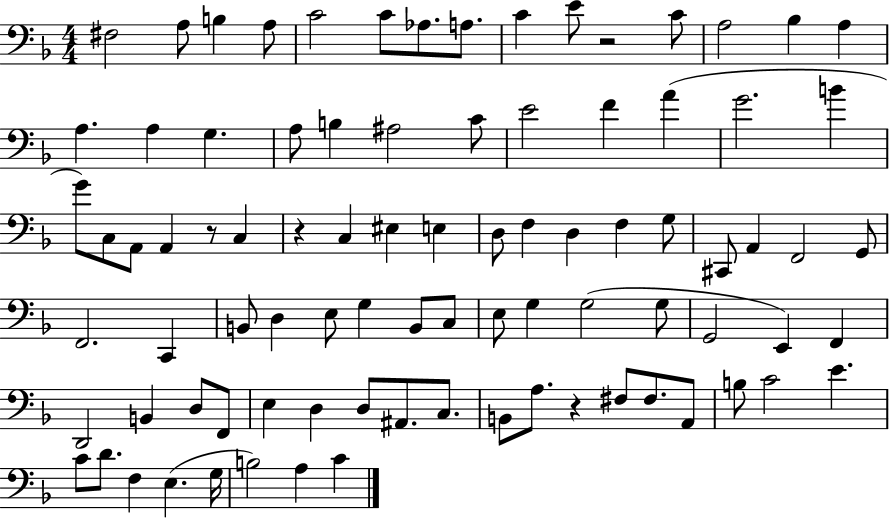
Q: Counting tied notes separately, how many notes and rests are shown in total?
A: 87